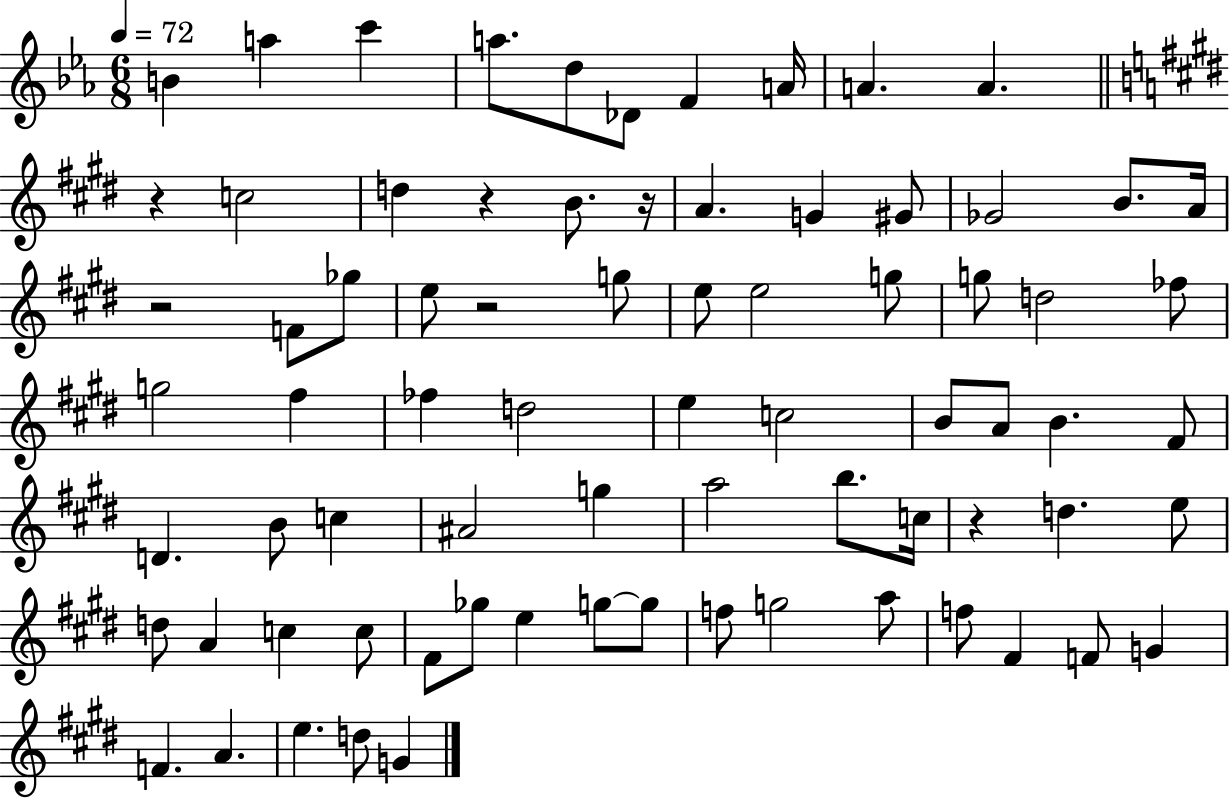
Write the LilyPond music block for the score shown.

{
  \clef treble
  \numericTimeSignature
  \time 6/8
  \key ees \major
  \tempo 4 = 72
  b'4 a''4 c'''4 | a''8. d''8 des'8 f'4 a'16 | a'4. a'4. | \bar "||" \break \key e \major r4 c''2 | d''4 r4 b'8. r16 | a'4. g'4 gis'8 | ges'2 b'8. a'16 | \break r2 f'8 ges''8 | e''8 r2 g''8 | e''8 e''2 g''8 | g''8 d''2 fes''8 | \break g''2 fis''4 | fes''4 d''2 | e''4 c''2 | b'8 a'8 b'4. fis'8 | \break d'4. b'8 c''4 | ais'2 g''4 | a''2 b''8. c''16 | r4 d''4. e''8 | \break d''8 a'4 c''4 c''8 | fis'8 ges''8 e''4 g''8~ g''8 | f''8 g''2 a''8 | f''8 fis'4 f'8 g'4 | \break f'4. a'4. | e''4. d''8 g'4 | \bar "|."
}